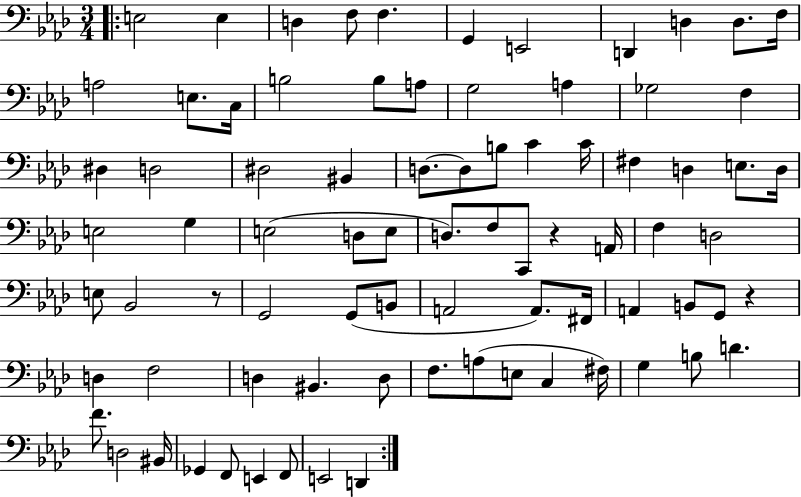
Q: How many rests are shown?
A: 3